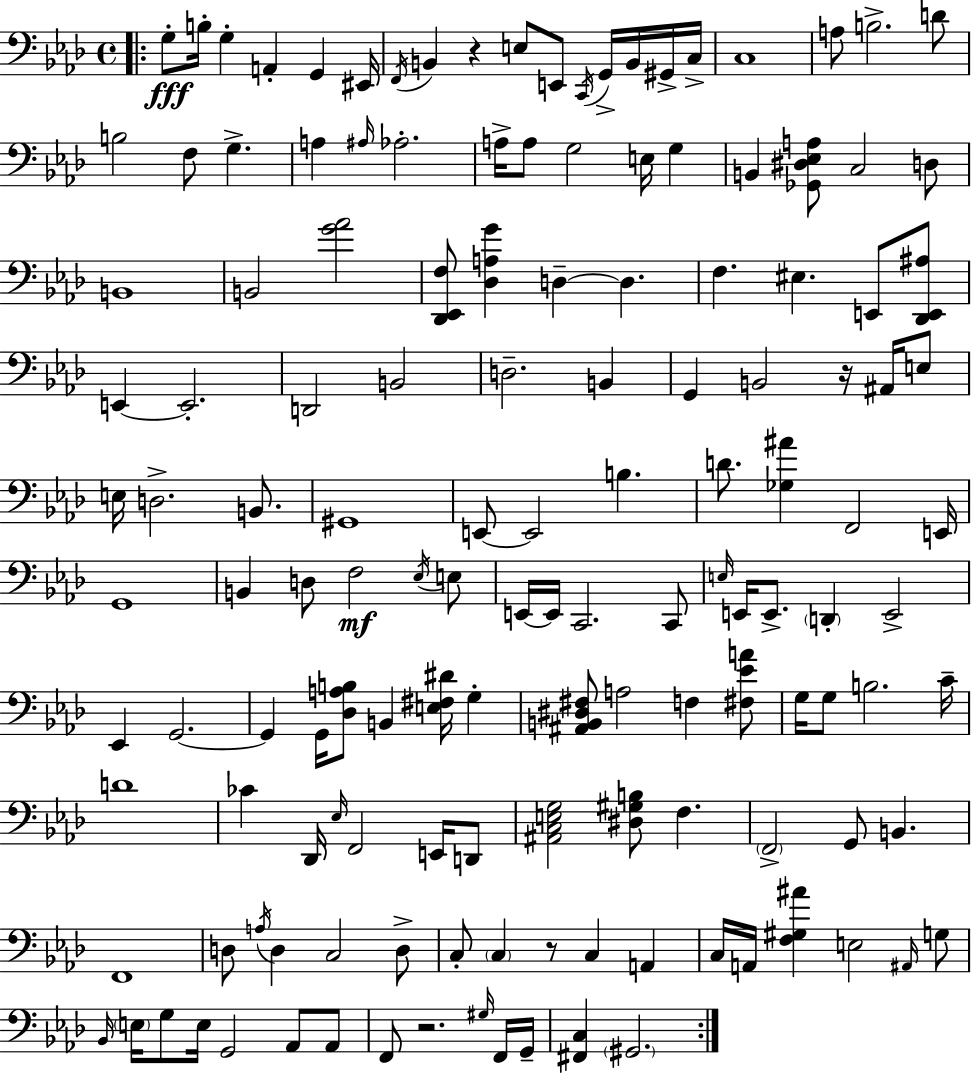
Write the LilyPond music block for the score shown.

{
  \clef bass
  \time 4/4
  \defaultTimeSignature
  \key aes \major
  \repeat volta 2 { \bar ".|:" g8-.\fff b16-. g4-. a,4-. g,4 eis,16 | \acciaccatura { f,16 } b,4 r4 e8 e,8 \acciaccatura { c,16 } g,16-> b,16 gis,16-> c16-> | c1 | a8 b2.-> d'8 | \break b2 f8 g4.-> | a4 \grace { ais16 } aes2.-. | a16-> a8 g2 e16 g4 | b,4 <ges, dis ees a>8 c2 d8 | \break b,1 | b,2 <g' aes'>2 | <des, ees, f>8 <des a g'>4 d4--~ d4. | f4. eis4. e,8 <des, e, ais>8 | \break e,4~ e,2.-. | d,2 b,2 | d2.-- b,4 | g,4 b,2 r16 ais,16 e8 | \break e16 d2.-> b,8. | gis,1 | e,8~ e,2 b4. | d'8. <ges ais'>4 f,2 e,16 | \break g,1 | b,4 d8 f2\mf \acciaccatura { ees16 } e8 | e,16~ e,16 c,2. c,8 | \grace { e16 } e,16 e,8.-> \parenthesize d,4-. e,2-> | \break ees,4 g,2.~ | g,4 g,16 <des a b>8 b,4 <e fis dis'>16 g4-. | <ais, b, dis fis>8 a2 f4 <fis ees' a'>8 | g16 g8 b2. c'16-- | \break d'1 | ces'4 des,16 \grace { ees16 } f,2 e,16 d,8 | <ais, c e g>2 <dis gis b>8 f4. | \parenthesize f,2-> g,8 b,4. | \break f,1 | d8 \acciaccatura { a16 } d4 c2 d8-> | c8-. \parenthesize c4 r8 c4 a,4 | c16 a,16 <f gis ais'>4 e2 \grace { ais,16 } g8 | \break \grace { bes,16 } \parenthesize e16 g8 e16 g,2 aes,8 aes,8 | f,8 r2. \grace { gis16 } f,16 g,16-- | <fis, c>4 \parenthesize gis,2. | }
}